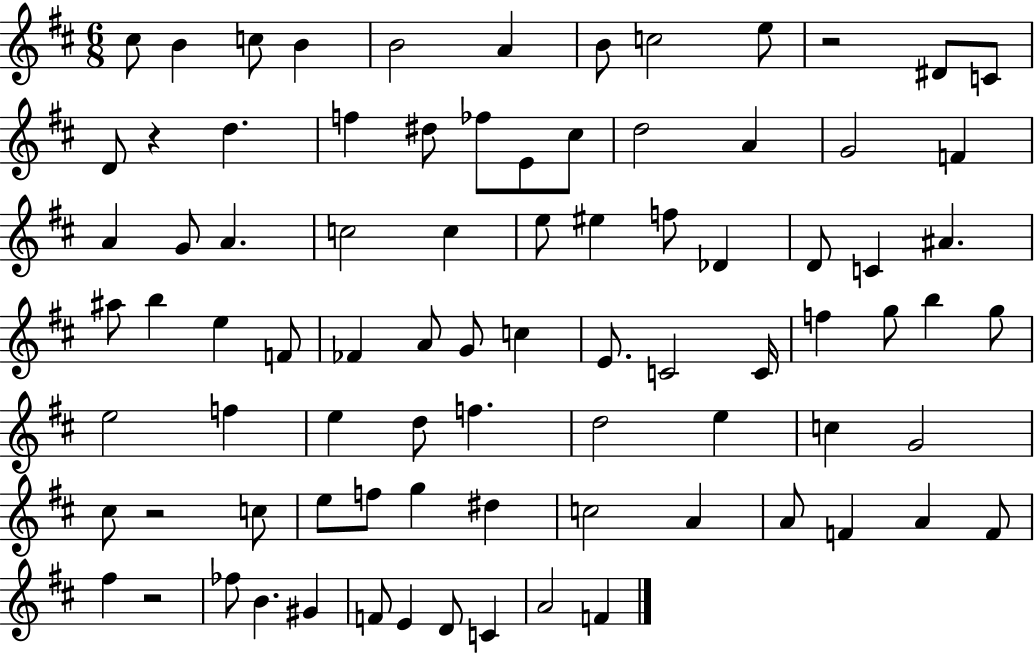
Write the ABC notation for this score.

X:1
T:
M:6/8
L:1/8
K:D
c B2 =c B2 | B4 A2 | B =c4 e | z4 ^D =C |
D z2 d3 | =f2 ^d _f E c | d4 A2 | G4 =F2 |
A2 G A3 | =c4 =c2 | e ^e2 =f _D2 | D =C2 ^A3 |
^a b2 e2 =F | _F2 A G =c2 | E3/2 =C4 =C/2 | =f2 g b2 g |
e4 =f2 | e2 d =f3 | d4 e2 | =c2 G4 |
c z4 =c | e =f g2 ^d2 | =c4 A2 | A =F2 A2 =F |
f2 z4 | _f B3 ^G2 | =F E2 D =C2 | A4 =F2 |]